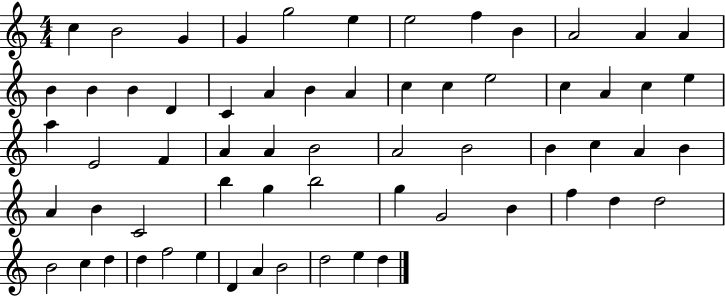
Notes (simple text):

C5/q B4/h G4/q G4/q G5/h E5/q E5/h F5/q B4/q A4/h A4/q A4/q B4/q B4/q B4/q D4/q C4/q A4/q B4/q A4/q C5/q C5/q E5/h C5/q A4/q C5/q E5/q A5/q E4/h F4/q A4/q A4/q B4/h A4/h B4/h B4/q C5/q A4/q B4/q A4/q B4/q C4/h B5/q G5/q B5/h G5/q G4/h B4/q F5/q D5/q D5/h B4/h C5/q D5/q D5/q F5/h E5/q D4/q A4/q B4/h D5/h E5/q D5/q